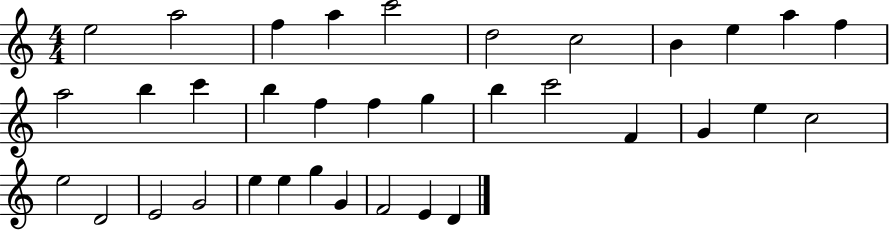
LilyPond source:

{
  \clef treble
  \numericTimeSignature
  \time 4/4
  \key c \major
  e''2 a''2 | f''4 a''4 c'''2 | d''2 c''2 | b'4 e''4 a''4 f''4 | \break a''2 b''4 c'''4 | b''4 f''4 f''4 g''4 | b''4 c'''2 f'4 | g'4 e''4 c''2 | \break e''2 d'2 | e'2 g'2 | e''4 e''4 g''4 g'4 | f'2 e'4 d'4 | \break \bar "|."
}